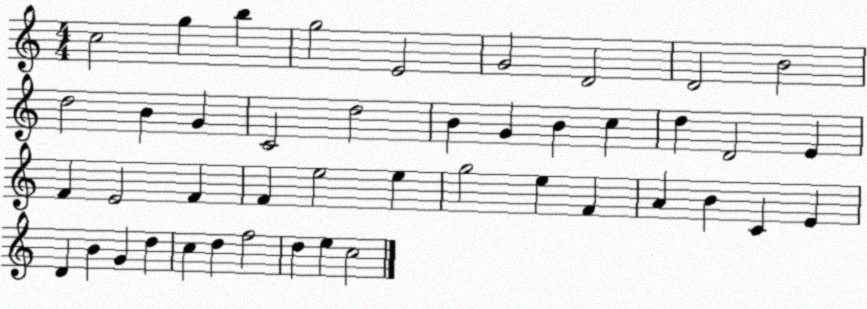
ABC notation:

X:1
T:
M:4/4
L:1/8
K:C
c4 g2 b2 | g4 E4 | G4 D4 | D4 B4 |
d4 B2 G2 | C4 d4 | B2 G2 B2 c2 | d2 D4 E2 |
F2 E4 F2 | F2 e4 e2 | g4 e2 F2 | A2 B2 C2 E2 |
D2 B2 G2 d2 | c2 d2 f4 | d2 e2 c4 |]